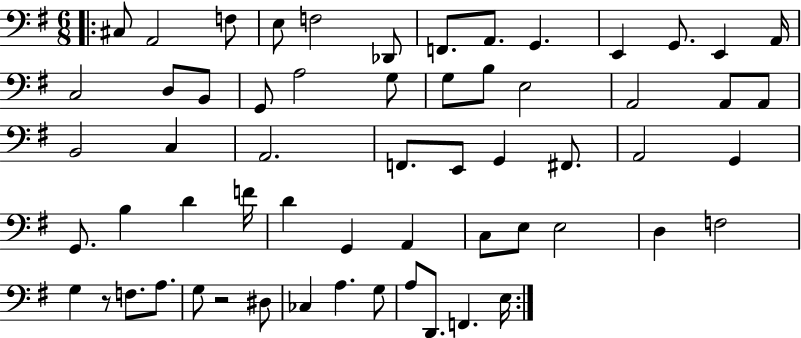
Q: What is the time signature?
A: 6/8